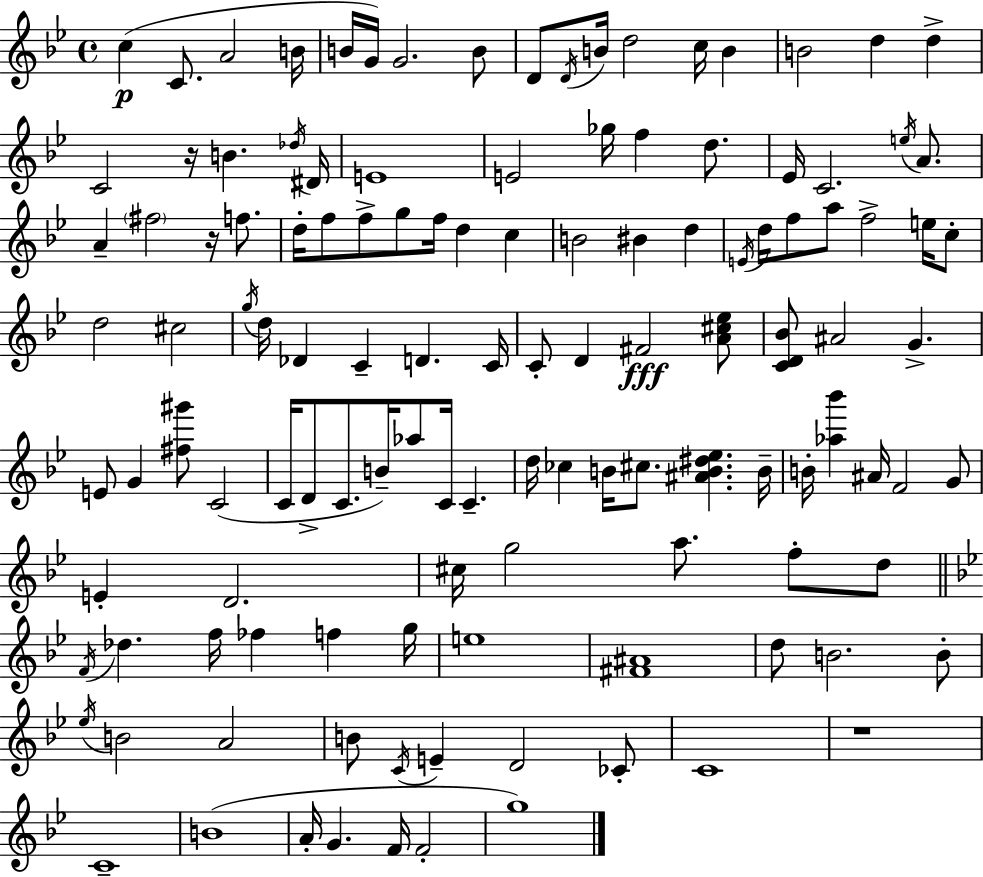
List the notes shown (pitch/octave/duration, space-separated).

C5/q C4/e. A4/h B4/s B4/s G4/s G4/h. B4/e D4/e {D4/s} B4/s D5/h C5/s B4/q B4/h D5/q D5/q C4/h R/s B4/q. {Db5/s} D#4/s E4/w E4/h Gb5/s F5/q D5/e. Eb4/s C4/h. {E5/s} A4/e. A4/q F#5/h R/s F5/e. D5/s F5/e F5/e G5/e F5/s D5/q C5/q B4/h B#4/q D5/q {E4/s} D5/s F5/e A5/e F5/h E5/s C5/e D5/h C#5/h {G5/s} D5/s Db4/q C4/q D4/q. C4/s C4/e D4/q F#4/h [A4,C#5,Eb5]/e [C4,D4,Bb4]/e A#4/h G4/q. E4/e G4/q [F#5,G#6]/e C4/h C4/s D4/e C4/e. B4/s Ab5/e C4/s C4/q. D5/s Cb5/q B4/s C#5/e. [A#4,B4,D#5,Eb5]/q. B4/s B4/s [Ab5,Bb6]/q A#4/s F4/h G4/e E4/q D4/h. C#5/s G5/h A5/e. F5/e D5/e {F4/s} Db5/q. F5/s Fb5/q F5/q G5/s E5/w [F#4,A#4]/w D5/e B4/h. B4/e {Eb5/s} B4/h A4/h B4/e {C4/s} E4/q D4/h Cb4/e C4/w R/w C4/w B4/w A4/s G4/q. F4/s F4/h G5/w